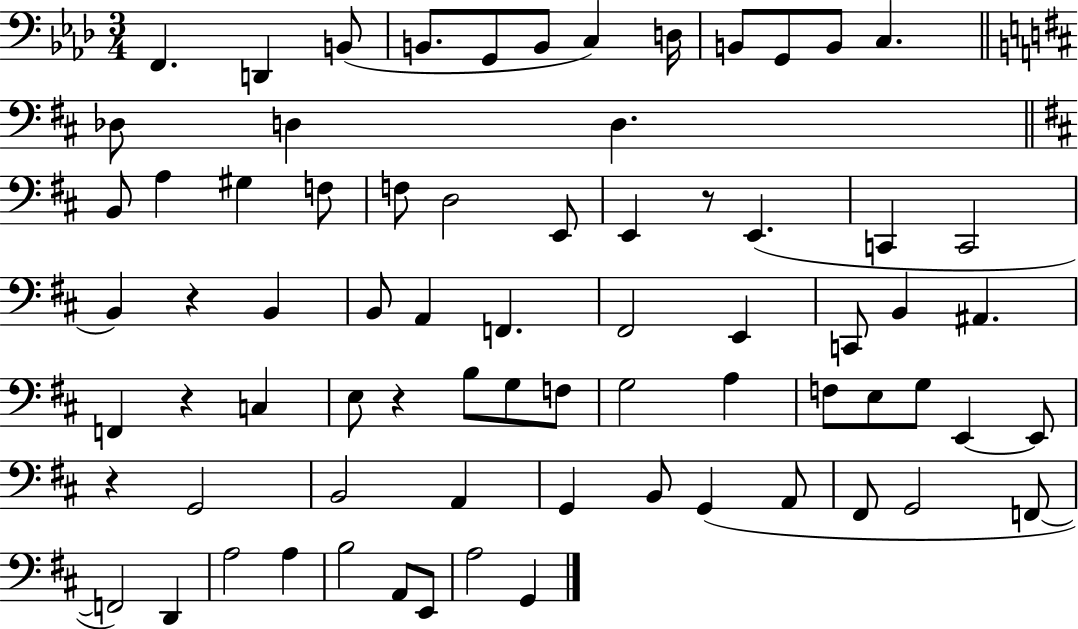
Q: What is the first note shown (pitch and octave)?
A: F2